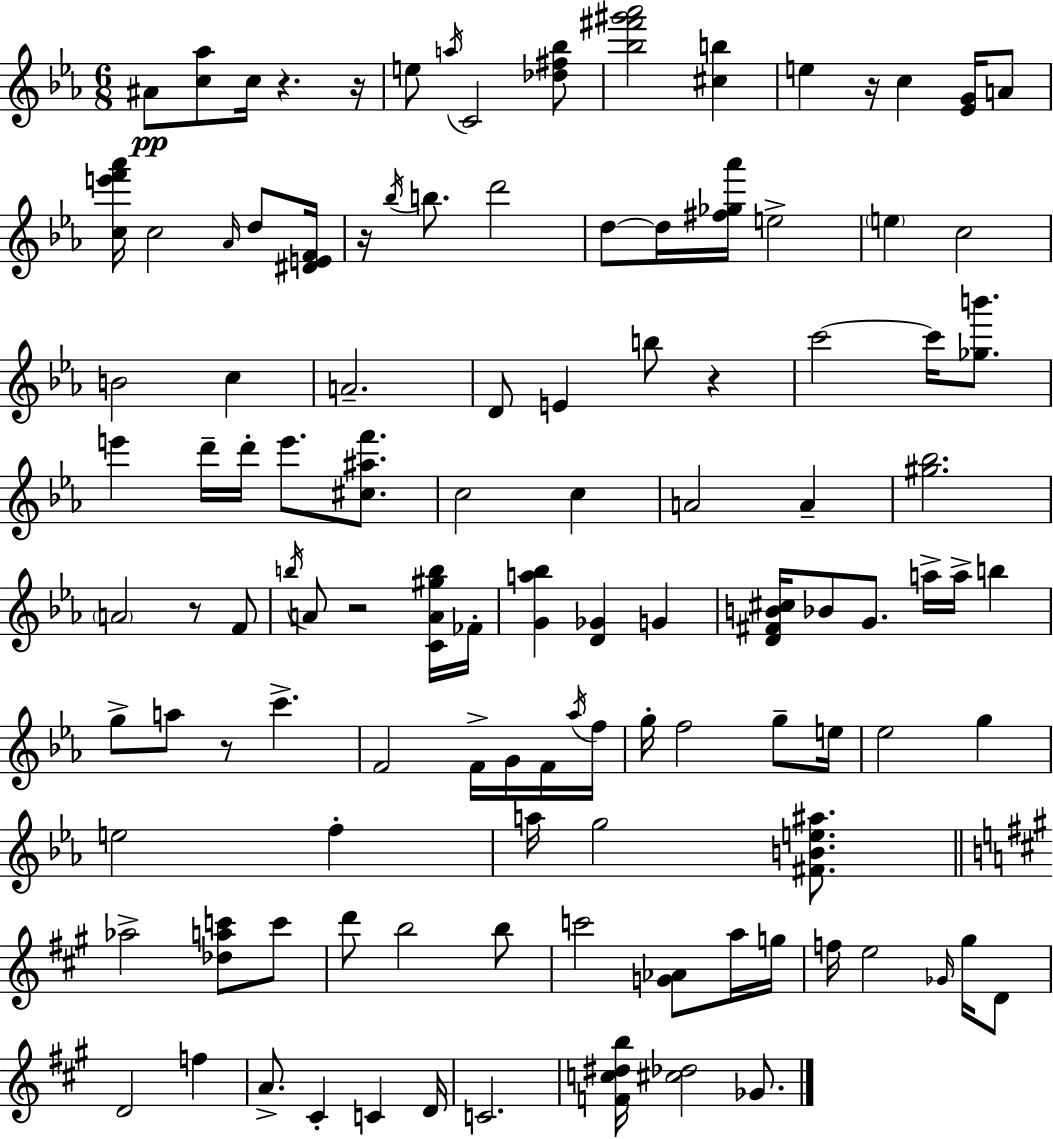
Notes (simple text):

A#4/e [C5,Ab5]/e C5/s R/q. R/s E5/e {A5/s} C4/h [Db5,F#5,Bb5]/e [Bb5,F#6,G#6,Ab6]/h [C#5,B5]/q E5/q R/s C5/q [Eb4,G4]/s A4/e [C5,E6,F6,Ab6]/s C5/h {Ab4/s} D5/e [D#4,E4,F4]/s R/s {Bb5/s} B5/e. D6/h D5/e D5/s [F#5,Gb5,Ab6]/s E5/h E5/q C5/h B4/h C5/q A4/h. D4/e E4/q B5/e R/q C6/h C6/s [Gb5,B6]/e. E6/q D6/s D6/s E6/e. [C#5,A#5,F6]/e. C5/h C5/q A4/h A4/q [G#5,Bb5]/h. A4/h R/e F4/e {B5/s} A4/e R/h [C4,A4,G#5,B5]/s Fb4/s [G4,A5,Bb5]/q [D4,Gb4]/q G4/q [D4,F#4,B4,C#5]/s Bb4/e G4/e. A5/s A5/s B5/q G5/e A5/e R/e C6/q. F4/h F4/s G4/s F4/s {Ab5/s} F5/s G5/s F5/h G5/e E5/s Eb5/h G5/q E5/h F5/q A5/s G5/h [F#4,B4,E5,A#5]/e. Ab5/h [Db5,A5,C6]/e C6/e D6/e B5/h B5/e C6/h [G4,Ab4]/e A5/s G5/s F5/s E5/h {Gb4/s} G#5/s D4/e D4/h F5/q A4/e. C#4/q C4/q D4/s C4/h. [F4,C5,D#5,B5]/s [C#5,Db5]/h Gb4/e.